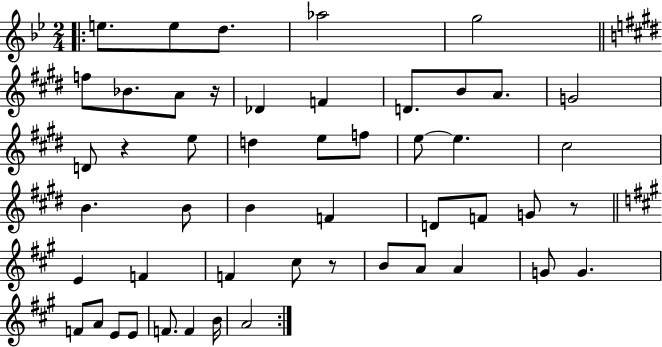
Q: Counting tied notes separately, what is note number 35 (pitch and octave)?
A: A4